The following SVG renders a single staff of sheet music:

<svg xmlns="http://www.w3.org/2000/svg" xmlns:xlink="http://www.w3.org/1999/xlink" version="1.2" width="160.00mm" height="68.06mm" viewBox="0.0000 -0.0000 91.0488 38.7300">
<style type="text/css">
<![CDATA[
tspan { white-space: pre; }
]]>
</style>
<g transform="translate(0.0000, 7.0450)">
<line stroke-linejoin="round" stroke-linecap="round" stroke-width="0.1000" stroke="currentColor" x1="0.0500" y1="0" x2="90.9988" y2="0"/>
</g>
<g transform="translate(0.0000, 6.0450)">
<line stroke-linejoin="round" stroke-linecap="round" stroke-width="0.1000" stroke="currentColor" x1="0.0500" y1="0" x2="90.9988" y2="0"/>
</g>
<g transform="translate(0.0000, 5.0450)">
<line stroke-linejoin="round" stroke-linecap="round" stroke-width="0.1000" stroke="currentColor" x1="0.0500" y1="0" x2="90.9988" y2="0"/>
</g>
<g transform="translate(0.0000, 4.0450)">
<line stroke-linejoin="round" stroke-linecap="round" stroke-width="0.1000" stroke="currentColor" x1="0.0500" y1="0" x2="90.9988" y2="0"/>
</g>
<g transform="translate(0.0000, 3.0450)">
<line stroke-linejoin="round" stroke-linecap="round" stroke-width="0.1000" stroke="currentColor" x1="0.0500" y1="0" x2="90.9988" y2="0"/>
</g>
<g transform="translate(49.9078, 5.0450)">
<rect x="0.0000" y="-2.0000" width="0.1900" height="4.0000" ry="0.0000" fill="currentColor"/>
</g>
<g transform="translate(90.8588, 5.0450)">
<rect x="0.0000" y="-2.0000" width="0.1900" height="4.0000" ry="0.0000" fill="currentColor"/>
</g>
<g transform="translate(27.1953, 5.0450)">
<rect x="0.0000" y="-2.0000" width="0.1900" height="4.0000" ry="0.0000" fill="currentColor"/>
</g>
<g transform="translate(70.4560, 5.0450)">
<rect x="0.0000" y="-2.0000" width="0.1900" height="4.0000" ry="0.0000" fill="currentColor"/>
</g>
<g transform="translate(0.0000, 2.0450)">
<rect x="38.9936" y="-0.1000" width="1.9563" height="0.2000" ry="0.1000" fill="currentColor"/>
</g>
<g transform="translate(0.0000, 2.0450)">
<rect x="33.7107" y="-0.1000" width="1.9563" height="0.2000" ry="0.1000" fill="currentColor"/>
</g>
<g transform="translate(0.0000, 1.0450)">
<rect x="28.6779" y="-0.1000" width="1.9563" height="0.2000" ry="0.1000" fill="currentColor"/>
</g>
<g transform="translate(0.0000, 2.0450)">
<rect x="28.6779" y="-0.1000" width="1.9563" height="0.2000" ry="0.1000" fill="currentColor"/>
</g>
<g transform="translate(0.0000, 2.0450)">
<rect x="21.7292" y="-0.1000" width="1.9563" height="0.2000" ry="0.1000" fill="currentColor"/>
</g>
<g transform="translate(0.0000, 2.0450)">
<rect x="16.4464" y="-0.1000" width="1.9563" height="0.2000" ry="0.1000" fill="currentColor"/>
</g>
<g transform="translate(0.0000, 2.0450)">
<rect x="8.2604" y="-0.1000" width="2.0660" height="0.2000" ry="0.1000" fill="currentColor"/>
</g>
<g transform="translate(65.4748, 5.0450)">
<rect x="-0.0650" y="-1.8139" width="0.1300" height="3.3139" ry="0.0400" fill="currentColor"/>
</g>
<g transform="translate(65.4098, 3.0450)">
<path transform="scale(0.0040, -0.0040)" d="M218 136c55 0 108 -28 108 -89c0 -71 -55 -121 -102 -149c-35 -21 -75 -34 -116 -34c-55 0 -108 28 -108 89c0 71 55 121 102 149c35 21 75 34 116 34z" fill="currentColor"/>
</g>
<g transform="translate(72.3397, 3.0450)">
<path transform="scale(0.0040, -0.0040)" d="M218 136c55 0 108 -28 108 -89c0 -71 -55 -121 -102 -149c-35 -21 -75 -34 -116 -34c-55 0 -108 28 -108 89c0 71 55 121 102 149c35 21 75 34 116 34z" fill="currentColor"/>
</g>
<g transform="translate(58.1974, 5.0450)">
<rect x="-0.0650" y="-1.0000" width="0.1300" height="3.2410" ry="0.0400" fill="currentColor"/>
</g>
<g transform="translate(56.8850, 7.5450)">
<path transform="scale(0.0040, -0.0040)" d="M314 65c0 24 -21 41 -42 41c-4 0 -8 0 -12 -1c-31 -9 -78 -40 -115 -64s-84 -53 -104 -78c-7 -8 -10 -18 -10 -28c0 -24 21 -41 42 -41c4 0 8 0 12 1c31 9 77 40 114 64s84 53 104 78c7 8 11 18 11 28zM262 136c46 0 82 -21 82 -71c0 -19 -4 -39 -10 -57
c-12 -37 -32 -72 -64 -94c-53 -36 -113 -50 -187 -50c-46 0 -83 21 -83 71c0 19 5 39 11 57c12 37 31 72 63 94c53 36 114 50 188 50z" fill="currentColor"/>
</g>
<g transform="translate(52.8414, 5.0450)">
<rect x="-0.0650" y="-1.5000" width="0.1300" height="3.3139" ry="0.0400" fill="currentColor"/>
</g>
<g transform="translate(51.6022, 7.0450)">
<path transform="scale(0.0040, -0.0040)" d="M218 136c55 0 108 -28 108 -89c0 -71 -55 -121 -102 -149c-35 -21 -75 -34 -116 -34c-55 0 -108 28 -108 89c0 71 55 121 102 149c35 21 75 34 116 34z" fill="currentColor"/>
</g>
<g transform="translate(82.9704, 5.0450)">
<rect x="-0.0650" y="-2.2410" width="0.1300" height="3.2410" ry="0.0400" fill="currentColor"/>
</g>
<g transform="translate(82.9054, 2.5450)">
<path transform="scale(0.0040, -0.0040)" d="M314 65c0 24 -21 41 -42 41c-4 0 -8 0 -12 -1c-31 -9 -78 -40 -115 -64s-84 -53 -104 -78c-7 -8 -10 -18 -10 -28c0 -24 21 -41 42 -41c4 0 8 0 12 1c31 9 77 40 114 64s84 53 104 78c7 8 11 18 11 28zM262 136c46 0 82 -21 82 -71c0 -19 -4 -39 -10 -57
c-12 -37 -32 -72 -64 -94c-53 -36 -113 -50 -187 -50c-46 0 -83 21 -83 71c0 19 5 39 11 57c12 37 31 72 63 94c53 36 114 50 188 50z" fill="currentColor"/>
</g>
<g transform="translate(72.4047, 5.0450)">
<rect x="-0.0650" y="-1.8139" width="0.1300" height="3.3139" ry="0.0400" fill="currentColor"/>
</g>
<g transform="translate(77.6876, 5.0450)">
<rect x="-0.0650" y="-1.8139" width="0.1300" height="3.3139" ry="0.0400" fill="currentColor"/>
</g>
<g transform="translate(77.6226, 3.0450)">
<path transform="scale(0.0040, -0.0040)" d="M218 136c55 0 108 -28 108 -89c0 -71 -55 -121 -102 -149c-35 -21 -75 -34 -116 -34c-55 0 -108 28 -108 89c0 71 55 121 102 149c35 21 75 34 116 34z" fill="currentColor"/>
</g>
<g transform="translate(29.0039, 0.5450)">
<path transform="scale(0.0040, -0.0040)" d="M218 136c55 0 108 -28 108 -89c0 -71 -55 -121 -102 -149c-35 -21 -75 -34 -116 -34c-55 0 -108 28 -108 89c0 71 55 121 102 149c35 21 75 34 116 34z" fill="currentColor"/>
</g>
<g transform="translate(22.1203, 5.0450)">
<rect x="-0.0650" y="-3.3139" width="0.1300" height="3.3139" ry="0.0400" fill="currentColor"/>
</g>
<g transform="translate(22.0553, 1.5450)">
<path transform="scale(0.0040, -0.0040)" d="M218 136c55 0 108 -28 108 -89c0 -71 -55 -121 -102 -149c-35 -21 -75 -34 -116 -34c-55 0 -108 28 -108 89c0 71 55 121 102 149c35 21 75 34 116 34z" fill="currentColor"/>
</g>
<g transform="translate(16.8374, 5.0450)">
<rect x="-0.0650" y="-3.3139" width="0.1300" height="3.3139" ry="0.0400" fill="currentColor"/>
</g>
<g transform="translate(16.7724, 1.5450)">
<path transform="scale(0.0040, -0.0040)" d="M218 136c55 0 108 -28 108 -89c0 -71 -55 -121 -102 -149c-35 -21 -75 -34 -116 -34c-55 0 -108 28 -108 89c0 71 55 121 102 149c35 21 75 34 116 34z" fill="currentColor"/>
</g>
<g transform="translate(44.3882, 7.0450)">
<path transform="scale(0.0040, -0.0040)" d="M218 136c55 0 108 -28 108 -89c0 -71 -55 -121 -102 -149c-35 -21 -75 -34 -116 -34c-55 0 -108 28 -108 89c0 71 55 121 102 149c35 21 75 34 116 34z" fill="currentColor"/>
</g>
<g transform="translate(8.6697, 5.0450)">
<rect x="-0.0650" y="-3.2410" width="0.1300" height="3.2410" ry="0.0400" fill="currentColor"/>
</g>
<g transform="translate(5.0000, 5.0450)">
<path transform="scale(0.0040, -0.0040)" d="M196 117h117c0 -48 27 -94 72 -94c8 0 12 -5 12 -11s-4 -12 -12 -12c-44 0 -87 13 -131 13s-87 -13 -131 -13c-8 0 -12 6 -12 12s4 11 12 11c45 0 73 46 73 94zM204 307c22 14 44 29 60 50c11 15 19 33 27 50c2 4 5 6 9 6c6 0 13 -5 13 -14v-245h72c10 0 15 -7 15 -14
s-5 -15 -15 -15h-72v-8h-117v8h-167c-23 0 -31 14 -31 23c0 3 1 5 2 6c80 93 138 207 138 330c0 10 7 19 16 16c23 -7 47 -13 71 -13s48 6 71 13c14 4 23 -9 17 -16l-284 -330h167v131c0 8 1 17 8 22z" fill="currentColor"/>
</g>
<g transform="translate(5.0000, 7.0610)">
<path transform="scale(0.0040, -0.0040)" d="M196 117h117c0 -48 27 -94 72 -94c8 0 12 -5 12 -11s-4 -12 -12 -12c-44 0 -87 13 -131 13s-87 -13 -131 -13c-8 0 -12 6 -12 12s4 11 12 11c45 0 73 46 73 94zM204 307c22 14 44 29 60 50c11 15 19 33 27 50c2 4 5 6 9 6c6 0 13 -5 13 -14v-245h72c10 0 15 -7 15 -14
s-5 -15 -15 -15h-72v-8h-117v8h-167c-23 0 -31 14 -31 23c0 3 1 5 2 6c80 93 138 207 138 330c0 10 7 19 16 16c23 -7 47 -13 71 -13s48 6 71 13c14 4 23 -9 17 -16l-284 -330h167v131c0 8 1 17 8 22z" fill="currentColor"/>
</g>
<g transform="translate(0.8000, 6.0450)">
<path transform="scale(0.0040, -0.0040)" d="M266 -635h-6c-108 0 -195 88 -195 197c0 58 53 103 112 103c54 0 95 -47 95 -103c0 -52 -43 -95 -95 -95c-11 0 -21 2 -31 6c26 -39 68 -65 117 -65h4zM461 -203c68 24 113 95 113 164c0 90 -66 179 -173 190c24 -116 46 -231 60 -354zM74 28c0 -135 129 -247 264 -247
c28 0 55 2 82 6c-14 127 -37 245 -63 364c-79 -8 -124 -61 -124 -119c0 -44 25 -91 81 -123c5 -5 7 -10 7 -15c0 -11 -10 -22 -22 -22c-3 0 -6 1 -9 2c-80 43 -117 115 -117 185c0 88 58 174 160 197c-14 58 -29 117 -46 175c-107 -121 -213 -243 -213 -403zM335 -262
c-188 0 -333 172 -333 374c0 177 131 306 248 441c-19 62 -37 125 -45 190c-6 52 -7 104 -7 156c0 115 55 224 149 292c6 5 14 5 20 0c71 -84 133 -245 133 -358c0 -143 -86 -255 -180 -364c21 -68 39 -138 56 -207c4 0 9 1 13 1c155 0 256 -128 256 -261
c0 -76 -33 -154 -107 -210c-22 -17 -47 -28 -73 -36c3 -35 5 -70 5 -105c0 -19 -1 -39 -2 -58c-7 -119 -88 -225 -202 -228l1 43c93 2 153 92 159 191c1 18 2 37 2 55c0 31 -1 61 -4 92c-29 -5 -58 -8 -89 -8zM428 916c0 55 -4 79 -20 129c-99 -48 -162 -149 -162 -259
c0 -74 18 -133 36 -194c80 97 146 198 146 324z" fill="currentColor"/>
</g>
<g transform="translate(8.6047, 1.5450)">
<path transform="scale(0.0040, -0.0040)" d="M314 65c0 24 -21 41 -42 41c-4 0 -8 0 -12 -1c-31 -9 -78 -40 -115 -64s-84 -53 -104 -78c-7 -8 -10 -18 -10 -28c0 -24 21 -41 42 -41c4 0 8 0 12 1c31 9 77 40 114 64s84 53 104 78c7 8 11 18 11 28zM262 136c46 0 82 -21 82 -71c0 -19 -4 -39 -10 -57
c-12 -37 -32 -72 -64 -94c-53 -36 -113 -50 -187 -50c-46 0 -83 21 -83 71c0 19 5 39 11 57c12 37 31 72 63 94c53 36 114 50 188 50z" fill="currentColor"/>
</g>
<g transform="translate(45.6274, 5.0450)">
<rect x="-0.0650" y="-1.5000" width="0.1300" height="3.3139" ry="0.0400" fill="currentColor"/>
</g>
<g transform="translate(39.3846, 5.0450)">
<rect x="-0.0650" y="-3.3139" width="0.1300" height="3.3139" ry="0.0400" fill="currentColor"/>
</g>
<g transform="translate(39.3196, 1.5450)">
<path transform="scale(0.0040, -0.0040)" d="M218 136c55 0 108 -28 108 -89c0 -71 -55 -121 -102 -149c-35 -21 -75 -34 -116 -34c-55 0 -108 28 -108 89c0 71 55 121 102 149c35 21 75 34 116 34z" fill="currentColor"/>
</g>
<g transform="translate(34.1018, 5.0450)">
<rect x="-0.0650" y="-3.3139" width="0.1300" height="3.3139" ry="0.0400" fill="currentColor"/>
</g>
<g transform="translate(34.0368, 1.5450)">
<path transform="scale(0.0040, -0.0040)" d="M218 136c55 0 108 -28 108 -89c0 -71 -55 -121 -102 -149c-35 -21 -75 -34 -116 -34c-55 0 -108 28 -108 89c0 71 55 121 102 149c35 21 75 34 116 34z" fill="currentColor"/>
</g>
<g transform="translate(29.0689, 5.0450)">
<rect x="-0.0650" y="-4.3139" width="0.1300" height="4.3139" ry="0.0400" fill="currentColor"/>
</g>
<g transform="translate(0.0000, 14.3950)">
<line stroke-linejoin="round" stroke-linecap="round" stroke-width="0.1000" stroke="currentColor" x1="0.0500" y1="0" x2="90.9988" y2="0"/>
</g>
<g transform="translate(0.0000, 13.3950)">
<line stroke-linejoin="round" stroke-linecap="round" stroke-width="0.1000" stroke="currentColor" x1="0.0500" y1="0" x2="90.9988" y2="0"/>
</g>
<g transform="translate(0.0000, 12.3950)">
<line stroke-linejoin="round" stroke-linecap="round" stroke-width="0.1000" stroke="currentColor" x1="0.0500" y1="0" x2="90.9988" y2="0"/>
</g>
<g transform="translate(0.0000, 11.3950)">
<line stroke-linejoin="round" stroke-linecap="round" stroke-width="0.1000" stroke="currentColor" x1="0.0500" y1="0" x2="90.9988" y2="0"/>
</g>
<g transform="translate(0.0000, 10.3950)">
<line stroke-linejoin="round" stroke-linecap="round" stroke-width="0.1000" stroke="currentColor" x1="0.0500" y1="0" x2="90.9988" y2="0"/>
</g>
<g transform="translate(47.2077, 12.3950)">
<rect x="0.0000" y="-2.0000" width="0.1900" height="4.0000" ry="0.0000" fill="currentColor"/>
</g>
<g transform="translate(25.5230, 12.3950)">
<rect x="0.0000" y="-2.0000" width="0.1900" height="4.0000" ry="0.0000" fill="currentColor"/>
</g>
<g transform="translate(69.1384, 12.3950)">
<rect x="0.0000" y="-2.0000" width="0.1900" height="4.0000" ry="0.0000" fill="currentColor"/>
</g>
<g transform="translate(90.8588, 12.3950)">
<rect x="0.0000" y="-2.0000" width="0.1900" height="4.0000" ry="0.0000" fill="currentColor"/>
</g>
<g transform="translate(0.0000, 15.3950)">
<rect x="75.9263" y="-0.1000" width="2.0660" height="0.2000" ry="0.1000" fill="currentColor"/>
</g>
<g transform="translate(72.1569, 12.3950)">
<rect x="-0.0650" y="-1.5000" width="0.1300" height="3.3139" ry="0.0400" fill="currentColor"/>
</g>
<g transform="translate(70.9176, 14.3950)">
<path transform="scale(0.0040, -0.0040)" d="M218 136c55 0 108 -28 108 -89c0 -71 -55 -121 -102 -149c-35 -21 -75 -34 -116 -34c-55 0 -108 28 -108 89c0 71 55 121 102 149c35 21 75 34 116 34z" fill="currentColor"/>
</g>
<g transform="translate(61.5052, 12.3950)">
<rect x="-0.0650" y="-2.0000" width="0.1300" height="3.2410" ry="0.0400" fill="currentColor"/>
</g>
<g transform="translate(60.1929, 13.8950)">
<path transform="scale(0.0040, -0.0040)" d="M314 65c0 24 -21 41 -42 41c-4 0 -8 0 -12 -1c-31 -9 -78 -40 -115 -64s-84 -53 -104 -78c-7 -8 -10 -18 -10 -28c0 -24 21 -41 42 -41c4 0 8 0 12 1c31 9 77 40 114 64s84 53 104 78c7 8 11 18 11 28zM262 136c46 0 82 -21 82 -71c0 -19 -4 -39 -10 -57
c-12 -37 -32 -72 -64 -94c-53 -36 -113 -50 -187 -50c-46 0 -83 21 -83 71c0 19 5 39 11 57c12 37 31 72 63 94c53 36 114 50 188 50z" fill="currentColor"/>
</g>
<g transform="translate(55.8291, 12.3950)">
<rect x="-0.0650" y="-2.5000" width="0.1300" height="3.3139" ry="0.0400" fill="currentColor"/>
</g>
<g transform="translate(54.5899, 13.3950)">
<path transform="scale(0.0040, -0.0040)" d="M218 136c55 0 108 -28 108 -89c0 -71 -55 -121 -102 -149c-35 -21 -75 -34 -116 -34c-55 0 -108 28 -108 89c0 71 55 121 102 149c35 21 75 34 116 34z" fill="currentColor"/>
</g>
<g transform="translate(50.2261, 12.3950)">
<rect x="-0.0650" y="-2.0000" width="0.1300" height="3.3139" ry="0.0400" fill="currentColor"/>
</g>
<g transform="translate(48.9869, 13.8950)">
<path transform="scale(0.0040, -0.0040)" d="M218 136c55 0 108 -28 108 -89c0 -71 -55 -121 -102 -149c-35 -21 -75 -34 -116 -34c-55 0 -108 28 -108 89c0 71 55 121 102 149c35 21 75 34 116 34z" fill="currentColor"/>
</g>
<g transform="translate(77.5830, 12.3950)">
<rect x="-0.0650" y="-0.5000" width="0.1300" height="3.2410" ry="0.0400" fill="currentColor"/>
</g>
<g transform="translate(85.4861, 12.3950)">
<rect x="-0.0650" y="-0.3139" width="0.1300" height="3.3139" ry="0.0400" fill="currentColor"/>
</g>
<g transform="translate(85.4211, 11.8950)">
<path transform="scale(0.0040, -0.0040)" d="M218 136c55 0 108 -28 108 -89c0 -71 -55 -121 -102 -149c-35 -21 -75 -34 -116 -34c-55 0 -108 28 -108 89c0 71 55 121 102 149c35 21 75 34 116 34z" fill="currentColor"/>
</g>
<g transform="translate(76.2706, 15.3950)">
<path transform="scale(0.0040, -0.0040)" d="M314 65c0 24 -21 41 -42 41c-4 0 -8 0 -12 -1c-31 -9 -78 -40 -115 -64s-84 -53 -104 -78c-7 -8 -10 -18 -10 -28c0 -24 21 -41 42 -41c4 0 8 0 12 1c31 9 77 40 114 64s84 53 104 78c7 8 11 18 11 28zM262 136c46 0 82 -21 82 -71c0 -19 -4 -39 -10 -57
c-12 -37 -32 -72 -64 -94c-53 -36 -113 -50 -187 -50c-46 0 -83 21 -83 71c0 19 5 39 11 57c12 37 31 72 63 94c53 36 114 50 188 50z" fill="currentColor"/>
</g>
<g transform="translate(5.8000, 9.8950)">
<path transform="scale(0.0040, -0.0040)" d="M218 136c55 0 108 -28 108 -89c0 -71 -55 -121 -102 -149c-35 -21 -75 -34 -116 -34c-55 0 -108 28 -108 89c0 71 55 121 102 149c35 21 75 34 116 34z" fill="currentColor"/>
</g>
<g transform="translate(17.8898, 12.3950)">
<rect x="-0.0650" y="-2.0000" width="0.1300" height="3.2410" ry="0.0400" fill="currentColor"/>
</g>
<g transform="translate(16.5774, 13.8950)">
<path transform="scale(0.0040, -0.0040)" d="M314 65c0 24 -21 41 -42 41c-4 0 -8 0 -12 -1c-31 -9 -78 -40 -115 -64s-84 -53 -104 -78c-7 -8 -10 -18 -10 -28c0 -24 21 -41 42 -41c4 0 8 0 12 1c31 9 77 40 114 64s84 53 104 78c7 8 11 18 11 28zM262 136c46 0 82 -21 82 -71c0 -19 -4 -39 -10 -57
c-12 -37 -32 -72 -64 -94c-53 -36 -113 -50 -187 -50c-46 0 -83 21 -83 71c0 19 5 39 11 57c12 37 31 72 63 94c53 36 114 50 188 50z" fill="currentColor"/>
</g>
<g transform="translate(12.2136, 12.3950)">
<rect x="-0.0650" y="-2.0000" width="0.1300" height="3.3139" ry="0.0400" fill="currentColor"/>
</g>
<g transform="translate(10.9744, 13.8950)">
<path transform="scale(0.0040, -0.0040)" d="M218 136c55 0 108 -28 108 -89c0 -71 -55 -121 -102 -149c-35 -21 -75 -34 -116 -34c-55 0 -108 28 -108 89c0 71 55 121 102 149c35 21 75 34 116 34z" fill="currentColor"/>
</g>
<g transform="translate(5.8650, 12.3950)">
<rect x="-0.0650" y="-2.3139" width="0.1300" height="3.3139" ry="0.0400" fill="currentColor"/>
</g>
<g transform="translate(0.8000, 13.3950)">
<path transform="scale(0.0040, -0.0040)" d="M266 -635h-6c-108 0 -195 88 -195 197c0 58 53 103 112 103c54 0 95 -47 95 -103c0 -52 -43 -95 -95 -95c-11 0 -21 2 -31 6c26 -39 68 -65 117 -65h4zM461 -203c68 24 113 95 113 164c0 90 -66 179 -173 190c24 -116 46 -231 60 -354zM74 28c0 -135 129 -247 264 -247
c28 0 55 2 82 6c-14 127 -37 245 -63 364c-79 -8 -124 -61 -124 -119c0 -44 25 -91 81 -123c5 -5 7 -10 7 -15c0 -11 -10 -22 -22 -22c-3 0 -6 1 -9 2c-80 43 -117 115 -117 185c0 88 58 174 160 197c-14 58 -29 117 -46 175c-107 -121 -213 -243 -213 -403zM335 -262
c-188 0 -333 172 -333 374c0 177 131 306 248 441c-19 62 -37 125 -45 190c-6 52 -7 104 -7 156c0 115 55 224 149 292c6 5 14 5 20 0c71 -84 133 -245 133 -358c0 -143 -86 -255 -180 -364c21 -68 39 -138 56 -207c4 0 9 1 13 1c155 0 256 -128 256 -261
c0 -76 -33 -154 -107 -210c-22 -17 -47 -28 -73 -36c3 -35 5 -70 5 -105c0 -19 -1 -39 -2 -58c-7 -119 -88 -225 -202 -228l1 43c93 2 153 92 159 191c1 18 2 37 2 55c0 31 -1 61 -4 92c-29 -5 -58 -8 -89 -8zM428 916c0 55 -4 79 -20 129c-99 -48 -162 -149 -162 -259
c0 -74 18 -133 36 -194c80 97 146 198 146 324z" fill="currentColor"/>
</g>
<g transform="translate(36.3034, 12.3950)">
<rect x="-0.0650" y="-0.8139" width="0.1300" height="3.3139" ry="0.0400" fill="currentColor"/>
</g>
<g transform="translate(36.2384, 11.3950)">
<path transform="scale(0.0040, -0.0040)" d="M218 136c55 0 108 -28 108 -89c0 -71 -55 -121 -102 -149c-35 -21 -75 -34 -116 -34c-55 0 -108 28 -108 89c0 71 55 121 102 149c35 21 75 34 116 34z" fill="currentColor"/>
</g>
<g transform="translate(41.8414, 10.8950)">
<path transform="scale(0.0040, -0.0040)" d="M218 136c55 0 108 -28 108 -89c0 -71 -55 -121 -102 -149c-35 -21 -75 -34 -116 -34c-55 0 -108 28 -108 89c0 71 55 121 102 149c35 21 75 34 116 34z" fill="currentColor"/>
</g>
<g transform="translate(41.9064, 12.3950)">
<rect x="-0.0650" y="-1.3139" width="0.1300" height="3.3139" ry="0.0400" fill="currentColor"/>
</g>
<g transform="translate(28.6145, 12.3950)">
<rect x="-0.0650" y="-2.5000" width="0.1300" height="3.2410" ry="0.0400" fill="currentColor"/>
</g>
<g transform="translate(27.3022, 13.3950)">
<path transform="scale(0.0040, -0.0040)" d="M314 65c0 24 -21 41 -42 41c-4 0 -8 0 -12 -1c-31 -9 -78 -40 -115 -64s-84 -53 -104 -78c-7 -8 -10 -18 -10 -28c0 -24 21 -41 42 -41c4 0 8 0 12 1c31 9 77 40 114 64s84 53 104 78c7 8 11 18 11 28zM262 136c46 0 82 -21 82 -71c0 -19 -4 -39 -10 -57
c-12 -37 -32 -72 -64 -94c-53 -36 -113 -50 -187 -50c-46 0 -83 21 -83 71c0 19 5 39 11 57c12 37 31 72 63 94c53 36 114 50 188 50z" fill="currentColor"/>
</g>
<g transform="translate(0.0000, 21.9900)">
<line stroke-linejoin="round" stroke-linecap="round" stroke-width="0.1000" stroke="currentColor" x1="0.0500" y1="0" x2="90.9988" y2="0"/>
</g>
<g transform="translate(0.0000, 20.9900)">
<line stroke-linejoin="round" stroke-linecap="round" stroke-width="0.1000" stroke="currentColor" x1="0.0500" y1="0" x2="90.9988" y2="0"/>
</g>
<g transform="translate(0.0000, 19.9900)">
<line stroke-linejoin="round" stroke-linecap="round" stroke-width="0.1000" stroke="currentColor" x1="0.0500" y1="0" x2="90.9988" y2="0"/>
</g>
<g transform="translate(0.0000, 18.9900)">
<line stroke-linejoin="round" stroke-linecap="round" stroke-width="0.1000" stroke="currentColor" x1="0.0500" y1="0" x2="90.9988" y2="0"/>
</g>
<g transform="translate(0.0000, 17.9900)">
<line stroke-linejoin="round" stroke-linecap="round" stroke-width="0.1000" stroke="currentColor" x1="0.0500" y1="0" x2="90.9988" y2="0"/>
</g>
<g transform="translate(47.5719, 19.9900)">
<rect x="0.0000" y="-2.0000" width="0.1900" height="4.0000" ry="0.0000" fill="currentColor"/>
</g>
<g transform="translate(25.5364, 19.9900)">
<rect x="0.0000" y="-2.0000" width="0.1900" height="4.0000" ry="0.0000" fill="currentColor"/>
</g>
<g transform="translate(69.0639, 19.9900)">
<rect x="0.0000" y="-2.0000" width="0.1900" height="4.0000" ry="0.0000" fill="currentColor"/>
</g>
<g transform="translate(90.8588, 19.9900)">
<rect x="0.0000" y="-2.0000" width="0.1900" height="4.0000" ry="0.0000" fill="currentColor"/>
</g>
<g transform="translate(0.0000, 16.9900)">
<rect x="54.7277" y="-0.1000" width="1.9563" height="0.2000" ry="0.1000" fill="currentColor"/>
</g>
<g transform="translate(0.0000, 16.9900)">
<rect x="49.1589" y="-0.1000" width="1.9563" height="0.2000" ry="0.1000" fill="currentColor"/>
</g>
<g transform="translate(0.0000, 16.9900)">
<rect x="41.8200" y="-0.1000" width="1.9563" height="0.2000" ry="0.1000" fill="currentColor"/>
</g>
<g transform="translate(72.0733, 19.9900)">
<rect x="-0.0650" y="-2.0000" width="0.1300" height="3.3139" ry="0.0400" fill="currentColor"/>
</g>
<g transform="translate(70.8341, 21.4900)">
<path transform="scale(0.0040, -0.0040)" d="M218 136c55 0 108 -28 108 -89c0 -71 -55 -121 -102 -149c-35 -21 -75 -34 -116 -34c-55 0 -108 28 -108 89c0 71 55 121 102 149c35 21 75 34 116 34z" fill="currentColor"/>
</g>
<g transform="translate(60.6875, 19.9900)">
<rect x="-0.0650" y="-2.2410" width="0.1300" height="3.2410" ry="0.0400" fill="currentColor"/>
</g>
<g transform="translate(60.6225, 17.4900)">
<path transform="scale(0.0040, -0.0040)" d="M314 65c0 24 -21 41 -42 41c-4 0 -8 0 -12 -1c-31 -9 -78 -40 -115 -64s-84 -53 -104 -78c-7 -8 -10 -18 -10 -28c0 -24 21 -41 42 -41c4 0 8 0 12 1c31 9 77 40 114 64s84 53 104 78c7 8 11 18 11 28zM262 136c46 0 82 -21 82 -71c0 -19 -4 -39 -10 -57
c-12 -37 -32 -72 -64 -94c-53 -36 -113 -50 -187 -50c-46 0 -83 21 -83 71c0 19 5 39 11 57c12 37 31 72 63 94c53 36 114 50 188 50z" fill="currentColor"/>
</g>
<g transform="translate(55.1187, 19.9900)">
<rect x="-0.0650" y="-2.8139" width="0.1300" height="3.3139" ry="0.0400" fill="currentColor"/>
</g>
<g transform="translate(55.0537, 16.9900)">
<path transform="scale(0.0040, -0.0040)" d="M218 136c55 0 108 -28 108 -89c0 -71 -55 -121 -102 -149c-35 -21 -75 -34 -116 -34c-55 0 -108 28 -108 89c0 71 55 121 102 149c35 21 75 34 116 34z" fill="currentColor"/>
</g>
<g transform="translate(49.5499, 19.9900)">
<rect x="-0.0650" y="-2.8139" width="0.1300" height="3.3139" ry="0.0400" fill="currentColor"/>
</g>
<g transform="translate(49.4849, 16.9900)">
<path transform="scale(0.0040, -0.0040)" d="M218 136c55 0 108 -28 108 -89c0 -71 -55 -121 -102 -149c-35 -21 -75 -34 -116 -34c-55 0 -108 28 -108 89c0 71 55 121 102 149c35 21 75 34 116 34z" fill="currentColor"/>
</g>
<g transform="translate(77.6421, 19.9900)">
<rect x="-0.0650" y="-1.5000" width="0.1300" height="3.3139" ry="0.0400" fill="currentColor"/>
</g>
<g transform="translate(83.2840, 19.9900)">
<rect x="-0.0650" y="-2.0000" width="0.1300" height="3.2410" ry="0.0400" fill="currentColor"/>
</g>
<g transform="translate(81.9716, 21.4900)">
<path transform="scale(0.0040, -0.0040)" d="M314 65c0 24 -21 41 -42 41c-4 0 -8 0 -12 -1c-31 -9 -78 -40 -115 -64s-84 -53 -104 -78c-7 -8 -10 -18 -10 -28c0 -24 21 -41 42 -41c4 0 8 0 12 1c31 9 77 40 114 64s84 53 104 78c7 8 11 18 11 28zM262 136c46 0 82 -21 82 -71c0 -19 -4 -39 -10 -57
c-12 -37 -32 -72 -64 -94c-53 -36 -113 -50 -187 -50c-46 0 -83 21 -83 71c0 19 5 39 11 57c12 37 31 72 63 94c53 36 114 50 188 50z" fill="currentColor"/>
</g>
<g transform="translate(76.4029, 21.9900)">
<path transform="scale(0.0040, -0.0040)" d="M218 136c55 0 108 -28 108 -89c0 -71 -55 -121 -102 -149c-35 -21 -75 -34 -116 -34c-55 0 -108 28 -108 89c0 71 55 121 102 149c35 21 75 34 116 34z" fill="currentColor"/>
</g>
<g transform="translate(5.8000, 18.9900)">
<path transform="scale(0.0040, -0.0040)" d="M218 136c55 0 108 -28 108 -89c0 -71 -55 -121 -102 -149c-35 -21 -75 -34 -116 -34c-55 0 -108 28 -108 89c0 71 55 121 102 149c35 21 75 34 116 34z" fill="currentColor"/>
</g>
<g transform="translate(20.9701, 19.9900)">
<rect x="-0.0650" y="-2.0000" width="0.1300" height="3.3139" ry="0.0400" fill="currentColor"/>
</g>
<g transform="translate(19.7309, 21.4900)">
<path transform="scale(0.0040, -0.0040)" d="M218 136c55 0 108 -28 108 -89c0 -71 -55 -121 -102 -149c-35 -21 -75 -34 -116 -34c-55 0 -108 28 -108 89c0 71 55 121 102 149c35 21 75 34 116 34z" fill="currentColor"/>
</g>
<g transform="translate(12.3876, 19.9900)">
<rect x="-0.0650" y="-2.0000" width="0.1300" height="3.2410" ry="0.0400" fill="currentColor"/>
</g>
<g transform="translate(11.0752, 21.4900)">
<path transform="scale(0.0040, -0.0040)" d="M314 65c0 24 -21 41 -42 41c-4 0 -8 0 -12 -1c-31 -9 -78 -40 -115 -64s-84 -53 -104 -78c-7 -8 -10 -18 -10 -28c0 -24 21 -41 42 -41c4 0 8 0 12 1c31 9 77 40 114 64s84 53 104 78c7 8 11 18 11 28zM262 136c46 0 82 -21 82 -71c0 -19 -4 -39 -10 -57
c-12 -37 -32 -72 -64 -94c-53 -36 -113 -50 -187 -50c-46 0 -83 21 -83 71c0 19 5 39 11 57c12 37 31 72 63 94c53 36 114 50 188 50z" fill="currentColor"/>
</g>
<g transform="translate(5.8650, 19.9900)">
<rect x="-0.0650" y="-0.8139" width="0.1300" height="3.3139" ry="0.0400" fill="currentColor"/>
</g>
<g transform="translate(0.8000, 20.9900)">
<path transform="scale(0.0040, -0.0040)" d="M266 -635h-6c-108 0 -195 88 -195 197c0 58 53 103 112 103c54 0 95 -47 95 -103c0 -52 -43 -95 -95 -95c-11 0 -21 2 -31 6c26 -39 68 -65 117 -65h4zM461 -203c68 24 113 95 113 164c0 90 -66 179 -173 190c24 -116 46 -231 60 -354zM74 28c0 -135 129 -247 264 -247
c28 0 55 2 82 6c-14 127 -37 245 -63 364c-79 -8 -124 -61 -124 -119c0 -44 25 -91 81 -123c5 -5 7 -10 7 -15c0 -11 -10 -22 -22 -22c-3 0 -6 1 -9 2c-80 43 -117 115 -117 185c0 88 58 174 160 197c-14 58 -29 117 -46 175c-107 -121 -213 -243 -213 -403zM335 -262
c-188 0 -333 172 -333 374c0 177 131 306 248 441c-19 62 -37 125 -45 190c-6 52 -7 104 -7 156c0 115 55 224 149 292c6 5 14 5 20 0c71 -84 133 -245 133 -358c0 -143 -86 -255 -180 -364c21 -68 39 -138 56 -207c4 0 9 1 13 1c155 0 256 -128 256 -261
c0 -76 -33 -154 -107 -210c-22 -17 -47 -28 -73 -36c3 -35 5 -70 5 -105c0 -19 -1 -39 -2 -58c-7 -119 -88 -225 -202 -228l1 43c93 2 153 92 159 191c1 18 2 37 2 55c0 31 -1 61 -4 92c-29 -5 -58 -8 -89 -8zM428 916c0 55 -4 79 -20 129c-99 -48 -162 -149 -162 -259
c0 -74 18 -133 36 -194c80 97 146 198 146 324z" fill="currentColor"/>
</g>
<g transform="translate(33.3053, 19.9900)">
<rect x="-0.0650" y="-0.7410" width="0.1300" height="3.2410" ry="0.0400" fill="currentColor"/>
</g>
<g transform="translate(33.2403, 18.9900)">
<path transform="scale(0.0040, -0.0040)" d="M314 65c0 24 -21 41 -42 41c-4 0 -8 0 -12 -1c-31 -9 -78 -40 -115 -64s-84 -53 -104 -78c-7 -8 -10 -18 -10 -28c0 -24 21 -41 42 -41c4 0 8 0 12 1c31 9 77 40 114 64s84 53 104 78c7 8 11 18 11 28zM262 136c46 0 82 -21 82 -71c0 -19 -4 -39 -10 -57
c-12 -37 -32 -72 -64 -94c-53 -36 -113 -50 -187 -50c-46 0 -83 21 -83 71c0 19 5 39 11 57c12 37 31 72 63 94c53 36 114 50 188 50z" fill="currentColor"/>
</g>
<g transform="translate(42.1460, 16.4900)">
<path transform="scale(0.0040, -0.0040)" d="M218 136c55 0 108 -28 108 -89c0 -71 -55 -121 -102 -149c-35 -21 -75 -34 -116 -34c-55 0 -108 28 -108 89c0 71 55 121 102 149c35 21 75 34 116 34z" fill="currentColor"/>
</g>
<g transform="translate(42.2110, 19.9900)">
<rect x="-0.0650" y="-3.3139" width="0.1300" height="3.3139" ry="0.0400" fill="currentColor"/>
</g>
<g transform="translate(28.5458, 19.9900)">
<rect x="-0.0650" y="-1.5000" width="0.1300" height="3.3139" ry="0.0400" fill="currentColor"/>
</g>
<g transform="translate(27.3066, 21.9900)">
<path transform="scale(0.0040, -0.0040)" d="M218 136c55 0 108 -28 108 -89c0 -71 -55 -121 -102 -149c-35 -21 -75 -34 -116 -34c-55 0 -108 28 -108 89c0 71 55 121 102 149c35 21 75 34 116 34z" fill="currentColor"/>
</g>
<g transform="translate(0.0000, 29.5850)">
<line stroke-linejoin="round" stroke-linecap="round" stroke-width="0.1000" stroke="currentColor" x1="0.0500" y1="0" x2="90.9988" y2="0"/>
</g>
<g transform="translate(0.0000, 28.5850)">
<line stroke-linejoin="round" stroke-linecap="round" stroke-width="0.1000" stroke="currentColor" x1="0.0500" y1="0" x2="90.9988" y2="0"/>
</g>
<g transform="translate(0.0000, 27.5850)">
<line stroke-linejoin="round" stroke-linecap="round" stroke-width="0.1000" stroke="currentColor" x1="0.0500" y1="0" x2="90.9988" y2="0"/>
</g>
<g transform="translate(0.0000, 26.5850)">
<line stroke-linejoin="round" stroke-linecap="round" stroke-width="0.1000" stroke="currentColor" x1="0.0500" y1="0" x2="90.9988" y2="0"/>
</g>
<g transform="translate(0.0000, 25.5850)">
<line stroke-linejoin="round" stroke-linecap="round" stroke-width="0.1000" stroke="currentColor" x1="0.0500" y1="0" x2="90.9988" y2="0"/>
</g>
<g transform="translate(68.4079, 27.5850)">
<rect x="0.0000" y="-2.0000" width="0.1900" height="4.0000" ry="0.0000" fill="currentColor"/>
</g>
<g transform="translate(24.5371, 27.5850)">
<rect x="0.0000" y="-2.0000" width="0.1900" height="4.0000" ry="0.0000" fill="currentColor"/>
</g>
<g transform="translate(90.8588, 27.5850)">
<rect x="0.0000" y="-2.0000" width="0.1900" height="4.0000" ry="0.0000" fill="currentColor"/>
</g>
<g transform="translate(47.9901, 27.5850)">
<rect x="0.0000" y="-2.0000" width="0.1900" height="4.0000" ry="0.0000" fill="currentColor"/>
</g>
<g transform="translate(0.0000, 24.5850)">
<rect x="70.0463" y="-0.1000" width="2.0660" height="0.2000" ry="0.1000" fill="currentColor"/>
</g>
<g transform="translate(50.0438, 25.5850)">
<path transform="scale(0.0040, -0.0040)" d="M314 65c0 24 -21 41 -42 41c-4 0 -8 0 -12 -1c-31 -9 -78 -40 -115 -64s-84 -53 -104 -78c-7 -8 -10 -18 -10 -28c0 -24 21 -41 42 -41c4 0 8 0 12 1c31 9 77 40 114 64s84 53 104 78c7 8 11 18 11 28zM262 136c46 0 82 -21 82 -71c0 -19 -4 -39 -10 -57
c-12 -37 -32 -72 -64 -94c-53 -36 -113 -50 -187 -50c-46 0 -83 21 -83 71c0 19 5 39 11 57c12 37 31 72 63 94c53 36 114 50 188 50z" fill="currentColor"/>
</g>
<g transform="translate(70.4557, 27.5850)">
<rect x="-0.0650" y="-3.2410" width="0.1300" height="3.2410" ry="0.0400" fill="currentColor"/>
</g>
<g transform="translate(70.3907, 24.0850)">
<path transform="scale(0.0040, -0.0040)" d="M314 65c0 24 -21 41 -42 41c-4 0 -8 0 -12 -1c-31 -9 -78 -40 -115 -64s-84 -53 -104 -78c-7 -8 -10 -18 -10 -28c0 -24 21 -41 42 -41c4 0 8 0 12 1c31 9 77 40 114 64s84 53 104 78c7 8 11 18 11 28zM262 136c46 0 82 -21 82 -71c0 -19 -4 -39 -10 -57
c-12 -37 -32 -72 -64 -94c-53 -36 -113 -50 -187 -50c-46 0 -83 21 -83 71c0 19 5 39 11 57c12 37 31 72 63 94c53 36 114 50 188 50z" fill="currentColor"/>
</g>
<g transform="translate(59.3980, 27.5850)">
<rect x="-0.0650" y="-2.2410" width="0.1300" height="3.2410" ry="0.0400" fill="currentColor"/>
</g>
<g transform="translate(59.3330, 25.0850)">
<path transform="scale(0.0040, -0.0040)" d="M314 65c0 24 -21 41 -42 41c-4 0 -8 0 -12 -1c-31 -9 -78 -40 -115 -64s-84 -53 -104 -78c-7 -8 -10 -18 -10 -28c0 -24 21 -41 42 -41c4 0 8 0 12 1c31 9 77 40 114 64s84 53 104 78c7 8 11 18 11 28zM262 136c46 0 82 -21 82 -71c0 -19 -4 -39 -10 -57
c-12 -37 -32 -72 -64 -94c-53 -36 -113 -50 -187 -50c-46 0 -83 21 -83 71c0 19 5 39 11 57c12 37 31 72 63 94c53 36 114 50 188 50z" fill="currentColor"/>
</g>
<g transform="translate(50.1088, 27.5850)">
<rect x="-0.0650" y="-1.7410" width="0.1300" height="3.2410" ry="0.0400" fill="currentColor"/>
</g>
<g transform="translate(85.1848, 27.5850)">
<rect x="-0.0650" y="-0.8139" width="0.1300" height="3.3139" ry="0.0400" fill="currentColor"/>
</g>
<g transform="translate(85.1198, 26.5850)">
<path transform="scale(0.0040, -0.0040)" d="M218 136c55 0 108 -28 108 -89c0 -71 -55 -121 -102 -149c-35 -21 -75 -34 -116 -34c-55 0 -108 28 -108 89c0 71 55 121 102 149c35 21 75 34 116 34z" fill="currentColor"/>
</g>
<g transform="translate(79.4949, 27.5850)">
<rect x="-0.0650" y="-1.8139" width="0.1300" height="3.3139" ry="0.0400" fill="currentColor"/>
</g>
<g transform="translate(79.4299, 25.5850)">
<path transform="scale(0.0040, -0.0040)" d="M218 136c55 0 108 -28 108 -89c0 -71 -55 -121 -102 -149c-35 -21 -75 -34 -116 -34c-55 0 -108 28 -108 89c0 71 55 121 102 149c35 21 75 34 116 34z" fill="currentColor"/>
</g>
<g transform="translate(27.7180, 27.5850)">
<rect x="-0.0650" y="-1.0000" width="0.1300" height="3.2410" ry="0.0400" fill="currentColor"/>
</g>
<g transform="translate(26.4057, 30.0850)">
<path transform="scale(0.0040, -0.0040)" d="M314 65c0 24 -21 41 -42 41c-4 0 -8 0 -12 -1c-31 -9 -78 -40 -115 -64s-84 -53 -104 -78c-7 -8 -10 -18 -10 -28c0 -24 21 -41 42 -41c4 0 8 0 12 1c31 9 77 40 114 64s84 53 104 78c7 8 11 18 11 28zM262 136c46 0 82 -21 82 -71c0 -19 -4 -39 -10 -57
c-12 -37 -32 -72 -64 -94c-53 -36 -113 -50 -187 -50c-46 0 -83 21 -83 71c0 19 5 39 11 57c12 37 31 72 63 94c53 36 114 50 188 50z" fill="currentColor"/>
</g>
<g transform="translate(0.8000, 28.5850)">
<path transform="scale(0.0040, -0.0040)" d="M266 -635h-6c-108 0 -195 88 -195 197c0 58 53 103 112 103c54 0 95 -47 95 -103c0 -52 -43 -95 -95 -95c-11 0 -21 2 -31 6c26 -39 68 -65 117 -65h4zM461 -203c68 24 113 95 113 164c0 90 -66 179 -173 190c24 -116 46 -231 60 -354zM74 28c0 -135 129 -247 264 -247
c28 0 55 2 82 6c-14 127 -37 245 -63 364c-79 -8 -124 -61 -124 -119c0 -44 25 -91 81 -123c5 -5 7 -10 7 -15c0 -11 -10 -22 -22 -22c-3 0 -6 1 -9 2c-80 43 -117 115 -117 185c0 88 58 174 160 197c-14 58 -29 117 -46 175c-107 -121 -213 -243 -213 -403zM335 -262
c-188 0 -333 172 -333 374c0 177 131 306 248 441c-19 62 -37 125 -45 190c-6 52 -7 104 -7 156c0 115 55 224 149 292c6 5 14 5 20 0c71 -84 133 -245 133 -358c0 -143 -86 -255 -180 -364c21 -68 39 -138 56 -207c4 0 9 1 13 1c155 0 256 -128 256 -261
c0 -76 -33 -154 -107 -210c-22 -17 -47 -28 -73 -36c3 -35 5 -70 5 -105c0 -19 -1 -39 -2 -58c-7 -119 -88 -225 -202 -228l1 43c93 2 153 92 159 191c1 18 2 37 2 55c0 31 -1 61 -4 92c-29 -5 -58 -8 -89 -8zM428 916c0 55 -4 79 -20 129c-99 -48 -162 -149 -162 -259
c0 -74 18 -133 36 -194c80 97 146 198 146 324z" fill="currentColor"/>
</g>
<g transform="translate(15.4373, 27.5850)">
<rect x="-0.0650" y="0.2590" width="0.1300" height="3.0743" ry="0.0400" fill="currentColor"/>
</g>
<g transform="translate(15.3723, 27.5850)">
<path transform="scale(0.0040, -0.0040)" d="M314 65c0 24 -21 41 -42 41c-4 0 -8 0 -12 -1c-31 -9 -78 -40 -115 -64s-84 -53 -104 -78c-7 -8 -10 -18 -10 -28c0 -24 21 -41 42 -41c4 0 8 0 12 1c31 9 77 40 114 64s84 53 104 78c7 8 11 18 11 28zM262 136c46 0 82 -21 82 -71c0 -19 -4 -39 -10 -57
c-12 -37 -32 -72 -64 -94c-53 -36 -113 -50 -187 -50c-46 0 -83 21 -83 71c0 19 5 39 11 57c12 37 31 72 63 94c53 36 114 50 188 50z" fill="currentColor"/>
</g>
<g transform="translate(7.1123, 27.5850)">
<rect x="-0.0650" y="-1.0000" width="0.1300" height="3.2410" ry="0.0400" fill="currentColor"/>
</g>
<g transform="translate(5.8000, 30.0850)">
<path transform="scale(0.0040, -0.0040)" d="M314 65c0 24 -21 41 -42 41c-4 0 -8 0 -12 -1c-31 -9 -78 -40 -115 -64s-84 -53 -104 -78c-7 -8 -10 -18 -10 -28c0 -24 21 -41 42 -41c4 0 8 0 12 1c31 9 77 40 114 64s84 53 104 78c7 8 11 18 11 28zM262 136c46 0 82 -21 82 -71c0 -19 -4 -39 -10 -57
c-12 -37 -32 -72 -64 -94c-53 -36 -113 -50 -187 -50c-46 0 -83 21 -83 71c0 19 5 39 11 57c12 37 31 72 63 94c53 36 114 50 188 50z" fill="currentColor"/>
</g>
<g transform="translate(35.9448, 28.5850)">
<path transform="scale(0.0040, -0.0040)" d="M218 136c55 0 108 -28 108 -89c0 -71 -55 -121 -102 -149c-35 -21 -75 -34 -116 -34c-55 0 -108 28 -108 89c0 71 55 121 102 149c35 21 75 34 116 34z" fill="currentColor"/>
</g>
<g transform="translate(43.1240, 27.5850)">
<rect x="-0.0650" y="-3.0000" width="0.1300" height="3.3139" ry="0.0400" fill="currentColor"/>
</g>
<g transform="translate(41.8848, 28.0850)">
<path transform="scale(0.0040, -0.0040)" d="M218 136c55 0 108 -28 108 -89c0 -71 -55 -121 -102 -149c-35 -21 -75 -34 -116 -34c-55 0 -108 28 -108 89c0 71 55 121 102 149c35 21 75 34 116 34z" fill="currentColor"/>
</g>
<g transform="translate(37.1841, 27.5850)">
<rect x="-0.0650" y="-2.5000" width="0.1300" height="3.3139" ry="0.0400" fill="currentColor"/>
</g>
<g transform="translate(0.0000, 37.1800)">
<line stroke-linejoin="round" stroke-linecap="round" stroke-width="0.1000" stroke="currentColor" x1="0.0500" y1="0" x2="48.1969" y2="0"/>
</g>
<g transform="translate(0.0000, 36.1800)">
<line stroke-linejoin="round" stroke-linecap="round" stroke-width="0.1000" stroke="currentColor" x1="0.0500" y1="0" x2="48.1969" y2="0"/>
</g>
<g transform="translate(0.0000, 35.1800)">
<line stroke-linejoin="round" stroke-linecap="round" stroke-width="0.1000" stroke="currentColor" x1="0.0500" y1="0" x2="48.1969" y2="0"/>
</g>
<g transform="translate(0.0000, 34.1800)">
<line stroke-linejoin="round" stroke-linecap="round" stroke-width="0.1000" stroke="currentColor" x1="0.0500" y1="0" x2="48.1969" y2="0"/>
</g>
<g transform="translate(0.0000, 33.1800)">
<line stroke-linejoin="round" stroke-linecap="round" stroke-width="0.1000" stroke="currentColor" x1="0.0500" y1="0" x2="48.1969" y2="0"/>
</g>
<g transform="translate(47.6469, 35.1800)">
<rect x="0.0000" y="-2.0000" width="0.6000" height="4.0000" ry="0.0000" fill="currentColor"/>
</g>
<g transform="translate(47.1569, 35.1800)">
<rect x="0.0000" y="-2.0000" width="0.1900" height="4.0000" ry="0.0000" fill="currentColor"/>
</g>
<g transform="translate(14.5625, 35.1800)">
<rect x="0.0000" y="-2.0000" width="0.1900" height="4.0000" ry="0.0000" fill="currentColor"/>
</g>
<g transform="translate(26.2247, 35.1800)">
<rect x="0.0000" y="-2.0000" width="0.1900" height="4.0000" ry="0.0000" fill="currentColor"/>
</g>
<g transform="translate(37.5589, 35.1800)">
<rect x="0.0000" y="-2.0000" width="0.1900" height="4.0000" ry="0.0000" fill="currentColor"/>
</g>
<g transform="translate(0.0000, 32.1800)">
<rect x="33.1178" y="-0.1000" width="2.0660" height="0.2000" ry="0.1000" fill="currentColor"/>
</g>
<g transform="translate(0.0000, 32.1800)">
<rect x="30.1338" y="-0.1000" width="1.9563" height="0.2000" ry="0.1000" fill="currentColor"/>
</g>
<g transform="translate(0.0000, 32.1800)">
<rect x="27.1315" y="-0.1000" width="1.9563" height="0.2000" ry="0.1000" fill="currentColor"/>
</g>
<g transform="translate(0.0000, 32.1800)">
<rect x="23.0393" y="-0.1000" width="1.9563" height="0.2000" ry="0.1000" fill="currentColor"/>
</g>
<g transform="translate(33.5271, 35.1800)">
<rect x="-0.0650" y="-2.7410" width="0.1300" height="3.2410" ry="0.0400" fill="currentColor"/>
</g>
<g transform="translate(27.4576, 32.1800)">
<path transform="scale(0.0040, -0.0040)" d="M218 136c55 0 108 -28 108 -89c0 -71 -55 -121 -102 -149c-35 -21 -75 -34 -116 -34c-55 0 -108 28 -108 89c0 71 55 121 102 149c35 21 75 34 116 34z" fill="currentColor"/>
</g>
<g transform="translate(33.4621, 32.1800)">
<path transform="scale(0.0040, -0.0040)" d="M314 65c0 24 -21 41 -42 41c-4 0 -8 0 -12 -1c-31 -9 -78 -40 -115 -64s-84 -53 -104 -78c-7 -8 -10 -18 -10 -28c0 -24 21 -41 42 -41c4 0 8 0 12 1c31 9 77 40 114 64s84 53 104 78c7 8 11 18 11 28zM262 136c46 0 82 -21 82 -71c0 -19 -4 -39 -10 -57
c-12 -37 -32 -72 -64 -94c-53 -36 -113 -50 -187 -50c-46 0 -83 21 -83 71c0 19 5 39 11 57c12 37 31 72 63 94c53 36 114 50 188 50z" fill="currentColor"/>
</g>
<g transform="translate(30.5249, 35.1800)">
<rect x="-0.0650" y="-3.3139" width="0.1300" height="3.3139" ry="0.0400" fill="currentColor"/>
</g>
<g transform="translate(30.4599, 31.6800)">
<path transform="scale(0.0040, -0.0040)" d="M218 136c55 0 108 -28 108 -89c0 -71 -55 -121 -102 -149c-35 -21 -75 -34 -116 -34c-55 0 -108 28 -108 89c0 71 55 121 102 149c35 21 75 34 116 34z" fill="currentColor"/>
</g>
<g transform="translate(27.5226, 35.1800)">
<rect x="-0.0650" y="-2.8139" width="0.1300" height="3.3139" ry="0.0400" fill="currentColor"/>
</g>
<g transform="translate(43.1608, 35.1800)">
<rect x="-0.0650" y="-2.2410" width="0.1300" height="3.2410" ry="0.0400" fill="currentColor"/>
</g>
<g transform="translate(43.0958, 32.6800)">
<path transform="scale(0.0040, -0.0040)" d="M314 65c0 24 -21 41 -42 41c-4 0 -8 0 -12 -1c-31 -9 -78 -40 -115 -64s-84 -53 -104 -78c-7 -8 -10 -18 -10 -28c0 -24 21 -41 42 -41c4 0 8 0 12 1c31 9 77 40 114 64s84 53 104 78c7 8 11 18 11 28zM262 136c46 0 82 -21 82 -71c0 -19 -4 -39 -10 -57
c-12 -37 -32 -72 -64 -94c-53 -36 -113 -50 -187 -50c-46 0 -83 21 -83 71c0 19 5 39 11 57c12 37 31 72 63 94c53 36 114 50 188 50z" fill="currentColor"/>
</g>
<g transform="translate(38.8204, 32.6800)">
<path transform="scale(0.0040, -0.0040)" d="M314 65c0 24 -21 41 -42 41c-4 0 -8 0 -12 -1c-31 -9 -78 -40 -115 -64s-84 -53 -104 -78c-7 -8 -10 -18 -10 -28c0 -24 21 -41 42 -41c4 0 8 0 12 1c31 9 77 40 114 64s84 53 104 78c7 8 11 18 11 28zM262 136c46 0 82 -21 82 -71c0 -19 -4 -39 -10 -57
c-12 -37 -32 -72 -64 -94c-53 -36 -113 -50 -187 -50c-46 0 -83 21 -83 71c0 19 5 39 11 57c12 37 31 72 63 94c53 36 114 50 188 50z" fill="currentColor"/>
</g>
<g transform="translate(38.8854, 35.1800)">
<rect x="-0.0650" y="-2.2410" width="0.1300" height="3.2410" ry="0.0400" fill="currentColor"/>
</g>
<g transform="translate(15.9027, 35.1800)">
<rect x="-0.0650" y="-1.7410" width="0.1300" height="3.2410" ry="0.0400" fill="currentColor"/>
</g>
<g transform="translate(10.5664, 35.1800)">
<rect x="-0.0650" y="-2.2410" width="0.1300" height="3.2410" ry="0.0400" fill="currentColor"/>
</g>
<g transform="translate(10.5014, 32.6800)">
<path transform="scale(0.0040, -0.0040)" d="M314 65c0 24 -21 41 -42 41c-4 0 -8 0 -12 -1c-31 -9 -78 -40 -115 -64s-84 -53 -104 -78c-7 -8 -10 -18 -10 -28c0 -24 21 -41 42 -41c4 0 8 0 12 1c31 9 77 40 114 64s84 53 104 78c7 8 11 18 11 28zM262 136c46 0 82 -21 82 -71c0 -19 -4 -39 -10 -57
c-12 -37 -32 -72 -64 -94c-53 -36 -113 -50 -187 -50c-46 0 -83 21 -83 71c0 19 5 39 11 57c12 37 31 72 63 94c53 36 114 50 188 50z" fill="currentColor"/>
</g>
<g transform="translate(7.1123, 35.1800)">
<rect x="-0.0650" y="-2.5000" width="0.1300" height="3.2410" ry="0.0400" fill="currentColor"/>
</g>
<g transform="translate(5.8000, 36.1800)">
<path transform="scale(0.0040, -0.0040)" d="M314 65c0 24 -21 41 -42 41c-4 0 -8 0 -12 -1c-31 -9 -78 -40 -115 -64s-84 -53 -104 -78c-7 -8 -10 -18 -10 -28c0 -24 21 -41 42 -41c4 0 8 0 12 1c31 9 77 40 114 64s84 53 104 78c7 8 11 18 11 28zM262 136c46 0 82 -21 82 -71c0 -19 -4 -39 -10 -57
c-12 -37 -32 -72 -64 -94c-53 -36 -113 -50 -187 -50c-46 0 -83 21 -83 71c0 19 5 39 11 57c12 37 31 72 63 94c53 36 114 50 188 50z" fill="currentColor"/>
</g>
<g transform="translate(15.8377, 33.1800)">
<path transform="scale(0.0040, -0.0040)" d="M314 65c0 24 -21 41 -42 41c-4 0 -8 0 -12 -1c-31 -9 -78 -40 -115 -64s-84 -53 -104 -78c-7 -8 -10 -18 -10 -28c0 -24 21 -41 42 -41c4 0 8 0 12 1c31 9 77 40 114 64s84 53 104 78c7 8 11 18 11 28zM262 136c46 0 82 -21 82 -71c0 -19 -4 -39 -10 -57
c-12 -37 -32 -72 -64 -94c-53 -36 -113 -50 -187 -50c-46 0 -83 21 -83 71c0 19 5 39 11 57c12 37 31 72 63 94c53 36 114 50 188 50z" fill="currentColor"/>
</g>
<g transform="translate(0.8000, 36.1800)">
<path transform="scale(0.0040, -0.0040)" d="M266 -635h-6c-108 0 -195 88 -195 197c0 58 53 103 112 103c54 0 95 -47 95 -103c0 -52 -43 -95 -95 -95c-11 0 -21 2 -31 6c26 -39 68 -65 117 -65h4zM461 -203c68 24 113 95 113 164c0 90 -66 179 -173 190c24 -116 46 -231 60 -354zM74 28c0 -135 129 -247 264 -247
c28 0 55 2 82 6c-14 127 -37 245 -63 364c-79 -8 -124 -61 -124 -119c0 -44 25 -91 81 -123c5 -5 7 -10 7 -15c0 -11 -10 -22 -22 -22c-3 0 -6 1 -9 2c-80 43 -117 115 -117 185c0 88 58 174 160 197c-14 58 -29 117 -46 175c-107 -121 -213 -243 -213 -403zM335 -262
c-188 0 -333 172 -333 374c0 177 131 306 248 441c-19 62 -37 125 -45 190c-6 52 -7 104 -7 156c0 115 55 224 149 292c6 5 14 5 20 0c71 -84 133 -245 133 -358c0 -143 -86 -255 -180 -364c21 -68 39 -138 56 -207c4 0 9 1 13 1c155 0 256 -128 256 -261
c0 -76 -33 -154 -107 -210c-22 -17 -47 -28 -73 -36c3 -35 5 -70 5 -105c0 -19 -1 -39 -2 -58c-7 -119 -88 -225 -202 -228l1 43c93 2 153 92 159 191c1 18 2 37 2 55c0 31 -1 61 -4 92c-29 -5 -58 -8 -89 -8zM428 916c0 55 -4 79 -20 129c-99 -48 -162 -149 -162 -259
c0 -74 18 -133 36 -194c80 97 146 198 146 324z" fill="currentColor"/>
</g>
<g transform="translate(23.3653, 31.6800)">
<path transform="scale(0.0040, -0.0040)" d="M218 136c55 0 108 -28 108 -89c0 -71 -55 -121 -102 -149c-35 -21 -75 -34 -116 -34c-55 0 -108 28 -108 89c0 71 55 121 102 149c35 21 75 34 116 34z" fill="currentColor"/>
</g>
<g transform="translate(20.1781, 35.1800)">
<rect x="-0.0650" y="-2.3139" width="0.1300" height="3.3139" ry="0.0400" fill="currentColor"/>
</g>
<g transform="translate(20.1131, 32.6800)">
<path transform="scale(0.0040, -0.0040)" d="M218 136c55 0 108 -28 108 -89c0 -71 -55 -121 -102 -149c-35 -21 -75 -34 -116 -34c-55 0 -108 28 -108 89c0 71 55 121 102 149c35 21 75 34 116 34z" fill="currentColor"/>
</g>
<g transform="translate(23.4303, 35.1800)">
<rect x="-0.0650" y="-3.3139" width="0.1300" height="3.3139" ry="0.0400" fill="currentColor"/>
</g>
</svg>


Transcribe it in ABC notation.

X:1
T:
M:4/4
L:1/8
K:C
b4 b2 b2 | d'2 b2 b2 E2 | E2 D4 f2 | f2 f2 g4 |
g2 F2 F4 | G4 d2 e2 | F2 G2 F4 | E2 C4 c2 |
d2 F4 F2 | E2 d4 b2 | a2 a2 g4 | F2 E2 F4 |
D4 B4 | D4 G2 A2 | f4 g4 | b4 f2 d2 |
G4 g4 | f4 g2 b2 | a2 b2 a4 | g4 g4 |]